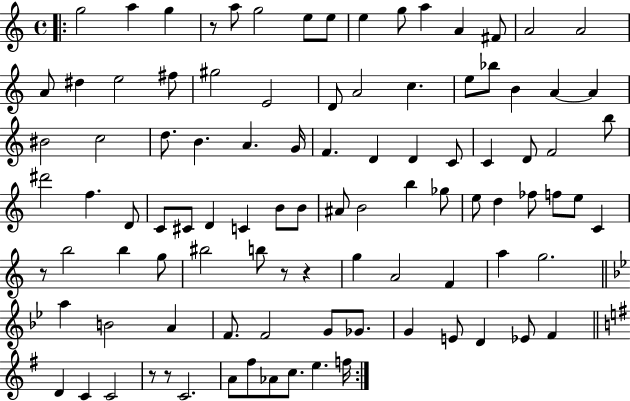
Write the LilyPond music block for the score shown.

{
  \clef treble
  \time 4/4
  \defaultTimeSignature
  \key c \major
  \repeat volta 2 { \bar ".|:" g''2 a''4 g''4 | r8 a''8 g''2 e''8 e''8 | e''4 g''8 a''4 a'4 fis'8 | a'2 a'2 | \break a'8 dis''4 e''2 fis''8 | gis''2 e'2 | d'8 a'2 c''4. | e''8 bes''8 b'4 a'4~ a'4 | \break bis'2 c''2 | d''8. b'4. a'4. g'16 | f'4. d'4 d'4 c'8 | c'4 d'8 f'2 b''8 | \break dis'''2 f''4. d'8 | c'8 cis'8 d'4 c'4 b'8 b'8 | ais'8 b'2 b''4 ges''8 | e''8 d''4 fes''8 f''8 e''8 c'4 | \break r8 b''2 b''4 g''8 | bis''2 b''8 r8 r4 | g''4 a'2 f'4 | a''4 g''2. | \break \bar "||" \break \key bes \major a''4 b'2 a'4 | f'8. f'2 g'8 ges'8. | g'4 e'8 d'4 ees'8 f'4 | \bar "||" \break \key g \major d'4 c'4 c'2 | r8 r8 c'2. | a'8 fis''8 aes'8 c''8. e''4. f''16 | }
}